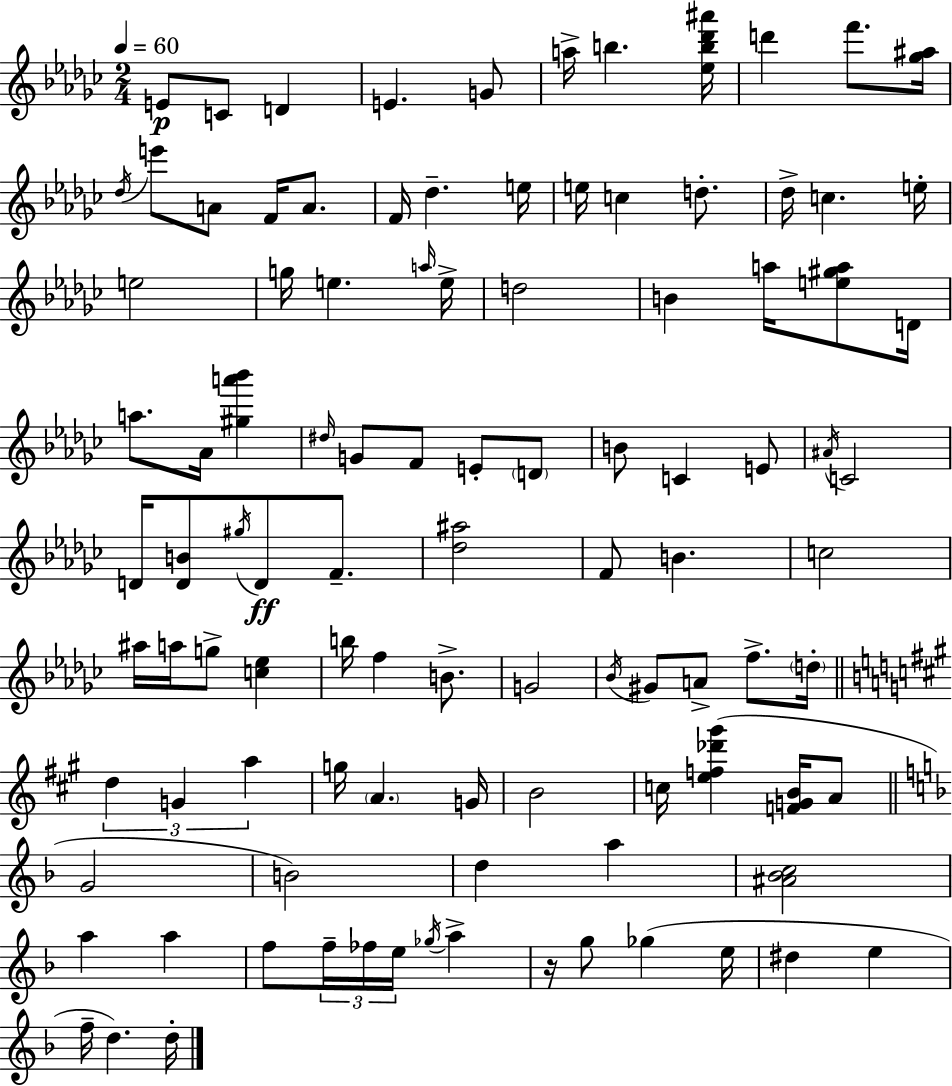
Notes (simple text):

E4/e C4/e D4/q E4/q. G4/e A5/s B5/q. [Eb5,B5,Db6,A#6]/s D6/q F6/e. [Gb5,A#5]/s {Db5/s} E6/e A4/e F4/s A4/e. F4/s Db5/q. E5/s E5/s C5/q D5/e. Db5/s C5/q. E5/s E5/h G5/s E5/q. {A5/s} E5/s D5/h B4/q A5/s [E5,G#5,A5]/e D4/s A5/e. Ab4/s [G#5,A6,Bb6]/q {D#5/s} G4/e F4/e E4/e D4/e B4/e C4/q E4/e {A#4/s} C4/h D4/s [D4,B4]/e {G#5/s} D4/e F4/e. [Db5,A#5]/h F4/e B4/q. C5/h A#5/s A5/s G5/e [C5,Eb5]/q B5/s F5/q B4/e. G4/h {Bb4/s} G#4/e A4/e F5/e. D5/s 3(D5/q G4/q A5/q) G5/s A4/q. G4/s B4/h C5/s [E5,F5,Db6,G#6]/q [F4,G4,B4]/s A4/e G4/h B4/h D5/q A5/q [A#4,Bb4,C5]/h A5/q A5/q F5/e 3(F5/s Fb5/s E5/s) {Gb5/s} A5/q R/s G5/e Gb5/q E5/s D#5/q E5/q F5/s D5/q. D5/s